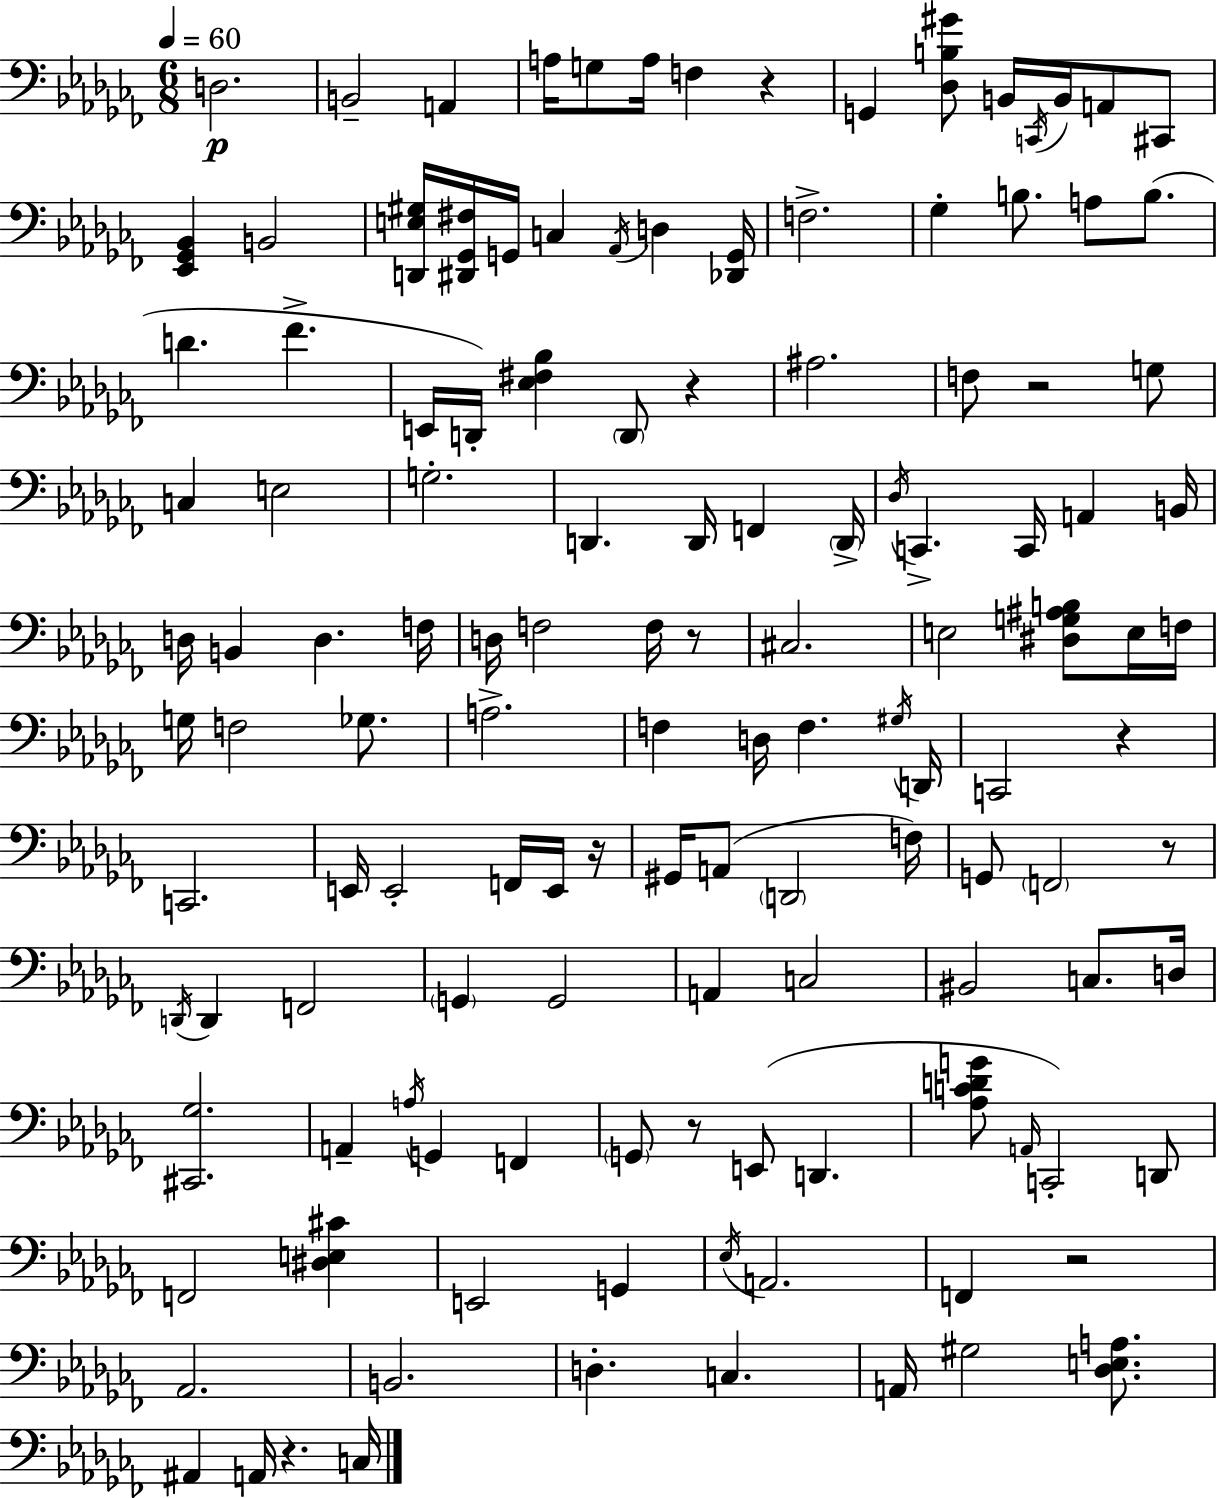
D3/h. B2/h A2/q A3/s G3/e A3/s F3/q R/q G2/q [Db3,B3,G#4]/e B2/s {C2/s} B2/s A2/e C#2/e [Eb2,Gb2,Bb2]/q B2/h [D2,E3,G#3]/s [D#2,Gb2,F#3]/s G2/s C3/q {Ab2/s} D3/q [Db2,G2]/s F3/h. Gb3/q B3/e. A3/e B3/e. D4/q. Fb4/q. E2/s D2/s [Eb3,F#3,Bb3]/q D2/e R/q A#3/h. F3/e R/h G3/e C3/q E3/h G3/h. D2/q. D2/s F2/q D2/s {Db3/s} C2/q. C2/s A2/q B2/s D3/s B2/q D3/q. F3/s D3/s F3/h F3/s R/e C#3/h. E3/h [D#3,G3,A#3,B3]/e E3/s F3/s G3/s F3/h Gb3/e. A3/h. F3/q D3/s F3/q. {G#3/s} D2/s C2/h R/q C2/h. E2/s E2/h F2/s E2/s R/s G#2/s A2/e D2/h F3/s G2/e F2/h R/e {D2/s} D2/q F2/h G2/q G2/h A2/q C3/h B#2/h C3/e. D3/s [C#2,Gb3]/h. A2/q {A3/s} G2/q F2/q G2/e R/e E2/e D2/q. [Ab3,C4,D4,G4]/e {A2/s} C2/h D2/e F2/h [D#3,E3,C#4]/q E2/h G2/q {Eb3/s} A2/h. F2/q R/h Ab2/h. B2/h. D3/q. C3/q. A2/s G#3/h [Db3,E3,A3]/e. A#2/q A2/s R/q. C3/s